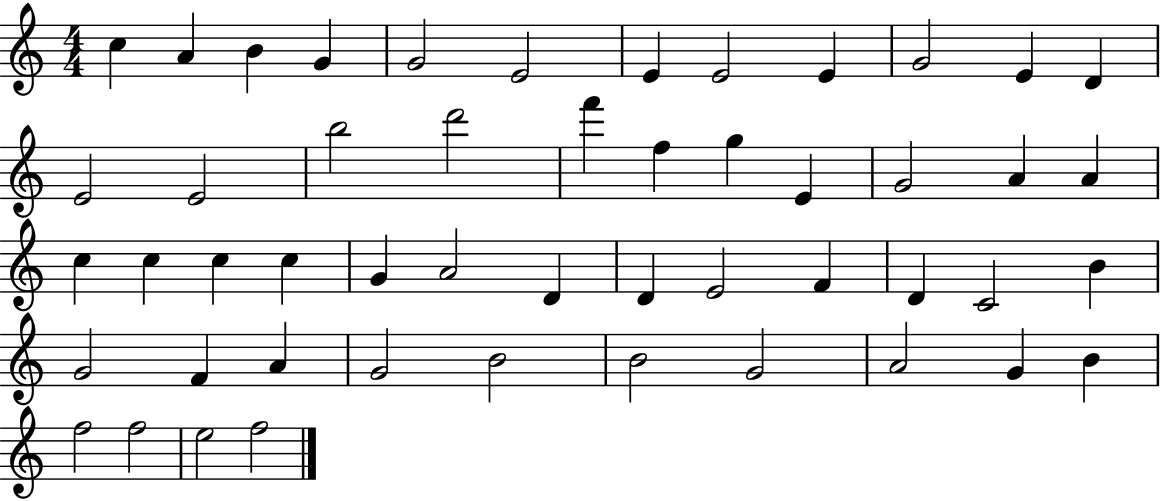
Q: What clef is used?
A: treble